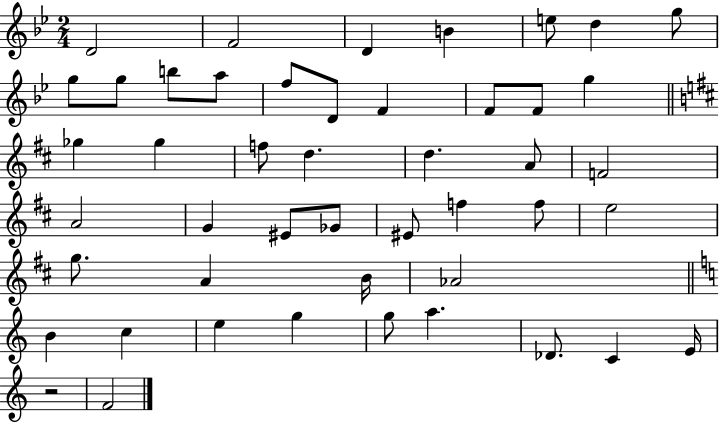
{
  \clef treble
  \numericTimeSignature
  \time 2/4
  \key bes \major
  d'2 | f'2 | d'4 b'4 | e''8 d''4 g''8 | \break g''8 g''8 b''8 a''8 | f''8 d'8 f'4 | f'8 f'8 g''4 | \bar "||" \break \key d \major ges''4 ges''4 | f''8 d''4. | d''4. a'8 | f'2 | \break a'2 | g'4 eis'8 ges'8 | eis'8 f''4 f''8 | e''2 | \break g''8. a'4 b'16 | aes'2 | \bar "||" \break \key c \major b'4 c''4 | e''4 g''4 | g''8 a''4. | des'8. c'4 e'16 | \break r2 | f'2 | \bar "|."
}